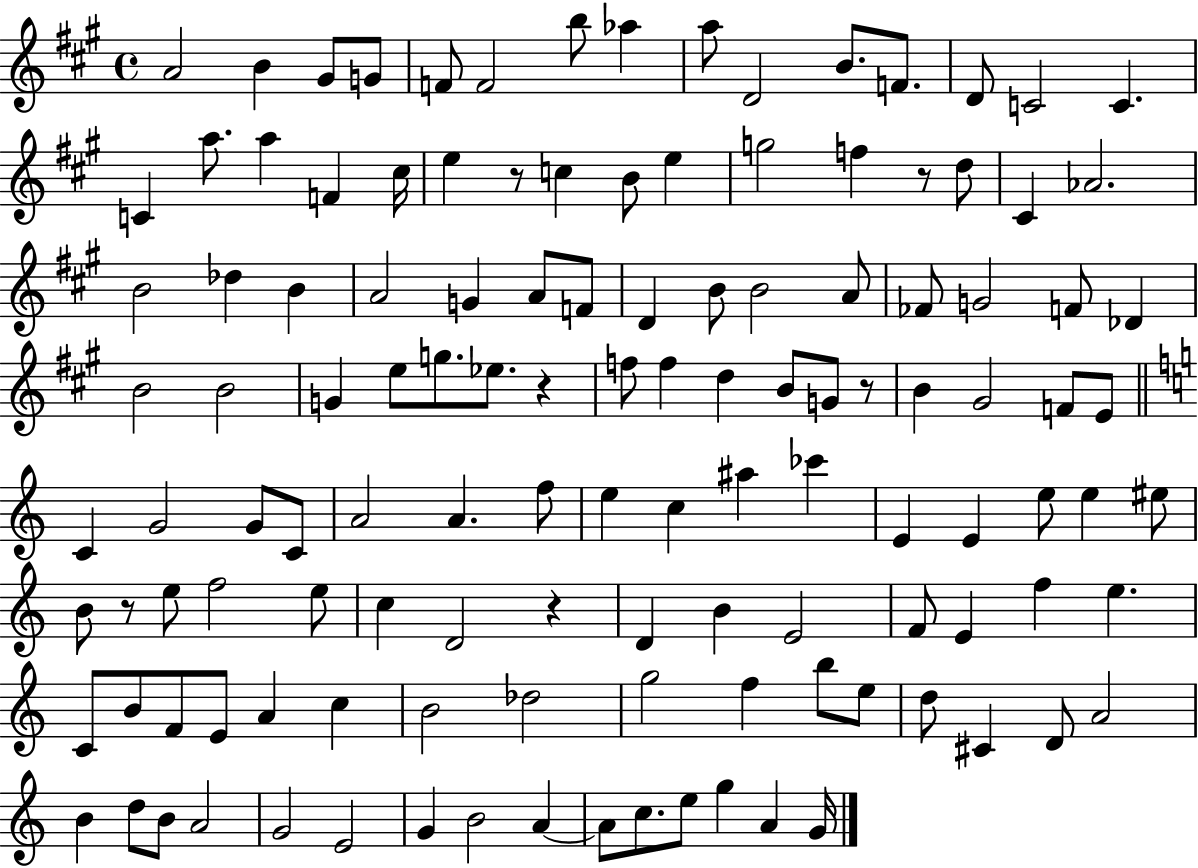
X:1
T:
M:C
L:1/8
K:A
A4 B2 G =G | =F =F4 b _a2 | a D4 B3/2 =F3/2 | D =C4 =C3 |
=C2 a3/2 a2 =F2 ^c/2 | e2 z =c2 B e2 | =g4 =f2 z d | C2 _A6 |
B4 _d2 B2 | A4 =G2 A =F | D2 B B4 A | _F =G4 =F _D2 |
B4 B4 | =G2 e =g3/2 _e3/2 z2 | =f =f2 d2 B =G z | B2 G4 =F E ||
K:Am
C2 G4 G C | A4 A3 f | e2 c2 ^a2 _c'2 | E2 E2 e e2 ^e |
B z e f4 e | c2 D4 z2 | D2 B2 E4 | F E2 f2 e3 |
C B F E A2 c2 | B4 _d4 | g4 f2 b e | d ^C2 D A4 |
B2 d B A4 | G4 E4 | G2 B4 A2- | A c3/2 e g2 A2 G/2 |]